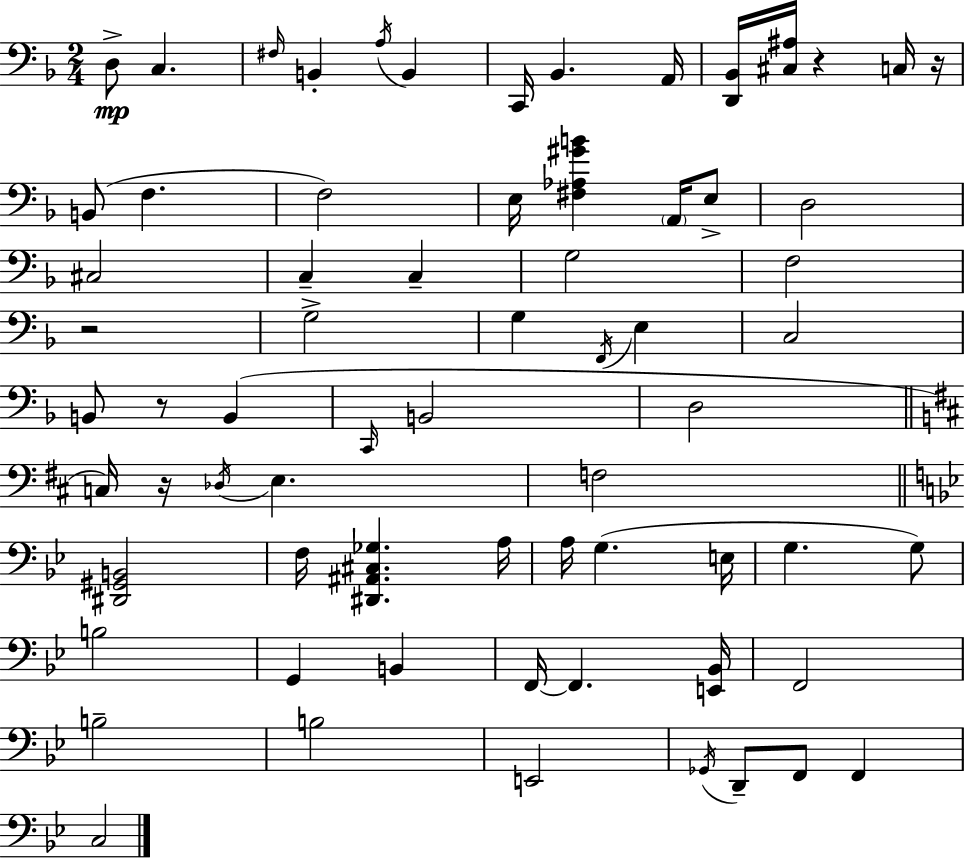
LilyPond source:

{
  \clef bass
  \numericTimeSignature
  \time 2/4
  \key f \major
  d8->\mp c4. | \grace { fis16 } b,4-. \acciaccatura { a16 } b,4 | c,16 bes,4. a,16 | <d, bes,>16 <cis ais>16 r4 c16 r16 | \break b,8( f4. | f2) | e16 <fis aes gis' b'>4 \parenthesize a,16 e8-> | d2 | \break cis2 | c4-- c4-- | g2 | f2 | \break r2 | g2-> | g4 \acciaccatura { f,16 } e4 | c2 | \break b,8 r8 b,4( | \grace { c,16 } b,2 | d2 | \bar "||" \break \key b \minor c16) r16 \acciaccatura { des16 } e4. | f2 | \bar "||" \break \key g \minor <dis, gis, b,>2 | f16 <dis, ais, cis ges>4. a16 | a16 g4.( e16 | g4. g8) | \break b2 | g,4 b,4 | f,16~ f,4. <e, bes,>16 | f,2 | \break b2-- | b2 | e,2 | \acciaccatura { ges,16 } d,8-- f,8 f,4 | \break c2 | \bar "|."
}